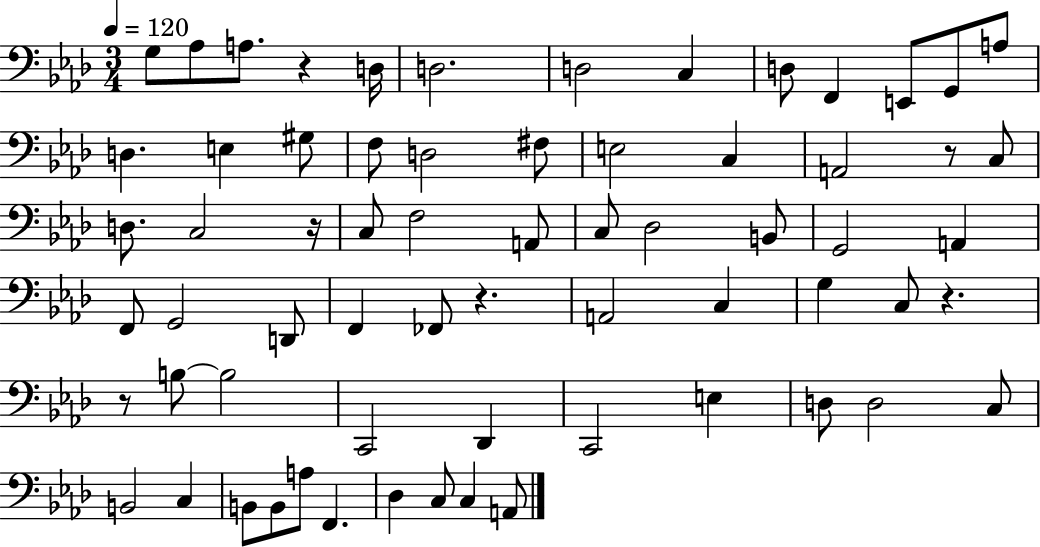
{
  \clef bass
  \numericTimeSignature
  \time 3/4
  \key aes \major
  \tempo 4 = 120
  g8 aes8 a8. r4 d16 | d2. | d2 c4 | d8 f,4 e,8 g,8 a8 | \break d4. e4 gis8 | f8 d2 fis8 | e2 c4 | a,2 r8 c8 | \break d8. c2 r16 | c8 f2 a,8 | c8 des2 b,8 | g,2 a,4 | \break f,8 g,2 d,8 | f,4 fes,8 r4. | a,2 c4 | g4 c8 r4. | \break r8 b8~ b2 | c,2 des,4 | c,2 e4 | d8 d2 c8 | \break b,2 c4 | b,8 b,8 a8 f,4. | des4 c8 c4 a,8 | \bar "|."
}